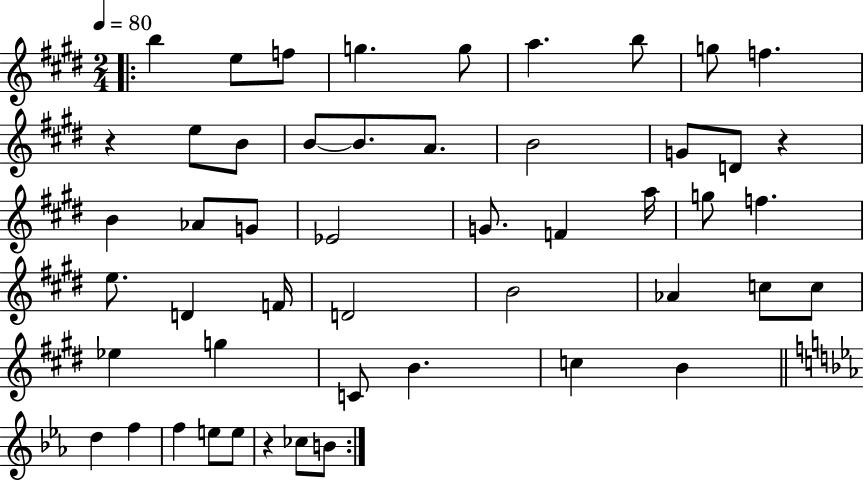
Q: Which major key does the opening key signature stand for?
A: E major